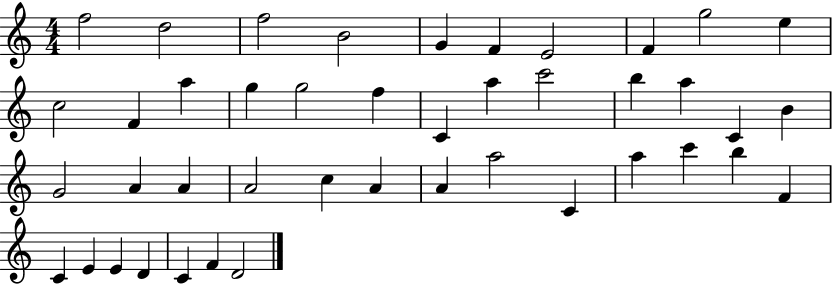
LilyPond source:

{
  \clef treble
  \numericTimeSignature
  \time 4/4
  \key c \major
  f''2 d''2 | f''2 b'2 | g'4 f'4 e'2 | f'4 g''2 e''4 | \break c''2 f'4 a''4 | g''4 g''2 f''4 | c'4 a''4 c'''2 | b''4 a''4 c'4 b'4 | \break g'2 a'4 a'4 | a'2 c''4 a'4 | a'4 a''2 c'4 | a''4 c'''4 b''4 f'4 | \break c'4 e'4 e'4 d'4 | c'4 f'4 d'2 | \bar "|."
}